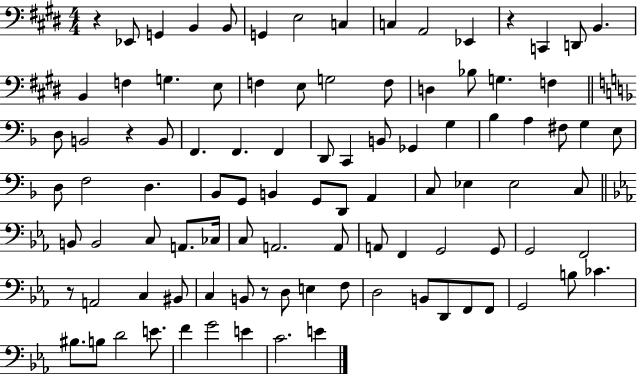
{
  \clef bass
  \numericTimeSignature
  \time 4/4
  \key e \major
  r4 ees,8 g,4 b,4 b,8 | g,4 e2 c4 | c4 a,2 ees,4 | r4 c,4 d,8 b,4. | \break b,4 f4 g4. e8 | f4 e8 g2 f8 | d4 bes8 g4. f4 | \bar "||" \break \key d \minor d8 b,2 r4 b,8 | f,4. f,4. f,4 | d,8 c,4 b,8 ges,4 g4 | bes4 a4 fis8 g4 e8 | \break d8 f2 d4. | bes,8 g,8 b,4 g,8 d,8 a,4 | c8 ees4 ees2 c8 | \bar "||" \break \key ees \major b,8 b,2 c8 a,8. ces16 | c8 a,2. a,8 | a,8 f,4 g,2 g,8 | g,2 f,2 | \break r8 a,2 c4 bis,8 | c4 b,8 r8 d8 e4 f8 | d2 b,8 d,8 f,8 f,8 | g,2 b8 ces'4. | \break bis8. b8 d'2 e'8. | f'4 g'2 e'4 | c'2. e'4 | \bar "|."
}